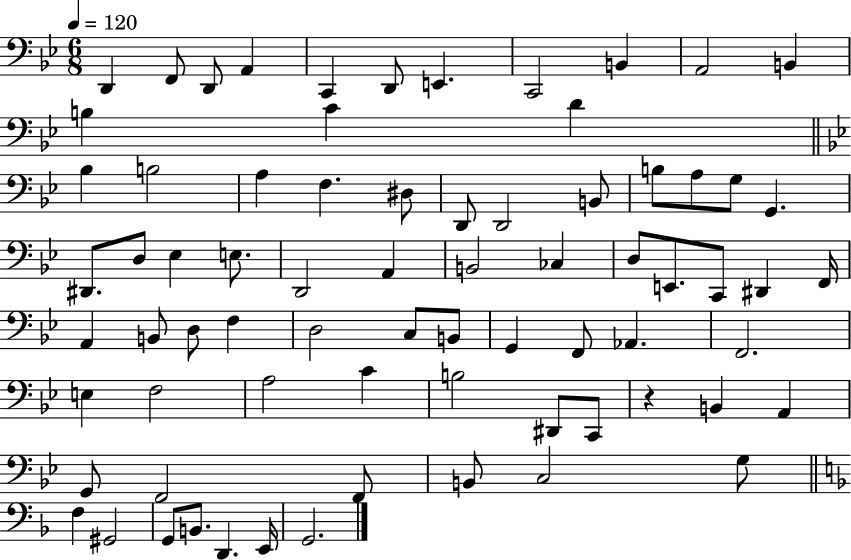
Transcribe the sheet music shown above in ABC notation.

X:1
T:
M:6/8
L:1/8
Q:1/4=120
K:Bb clef=bass
D,,2 F,, D,, A,,2 | C,,2 D,, =E,,3 | C,,4 =B,,2 | A,,4 =B,,2 |
=B,2 C2 D2 ||
K:Gm clef=bass
B,2 =B,4 | A,2 F,3 ^D, | D,, D,,4 =B,, | =B, A, G, G,,3 |
^D,,3/2 =D, E,2 =E,3/2 | D,,4 A,,2 | =B,,4 _C,2 | D, =E,,3/2 C,, ^D,,2 F,,/2 |
A,,2 =B,, D, F,2 | D,4 C, =B,, | G,,2 F,, _A,,3 | F,,6 |
=E,2 F,4 | A,4 C2 | =B,4 ^D,, C,, | z2 =B,,2 A,,2 |
G,, F,,4 F,, | =B,, C,4 G, ||
K:Dm clef=bass
F,2 ^G,,4 | G,, =B,,3/2 D,,3 E,,/2 | G,,6 |]